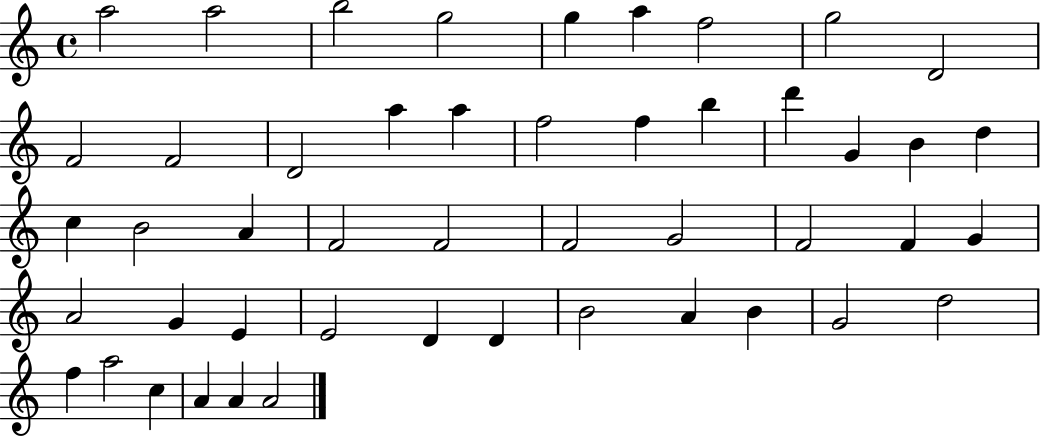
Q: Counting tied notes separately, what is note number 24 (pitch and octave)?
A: A4